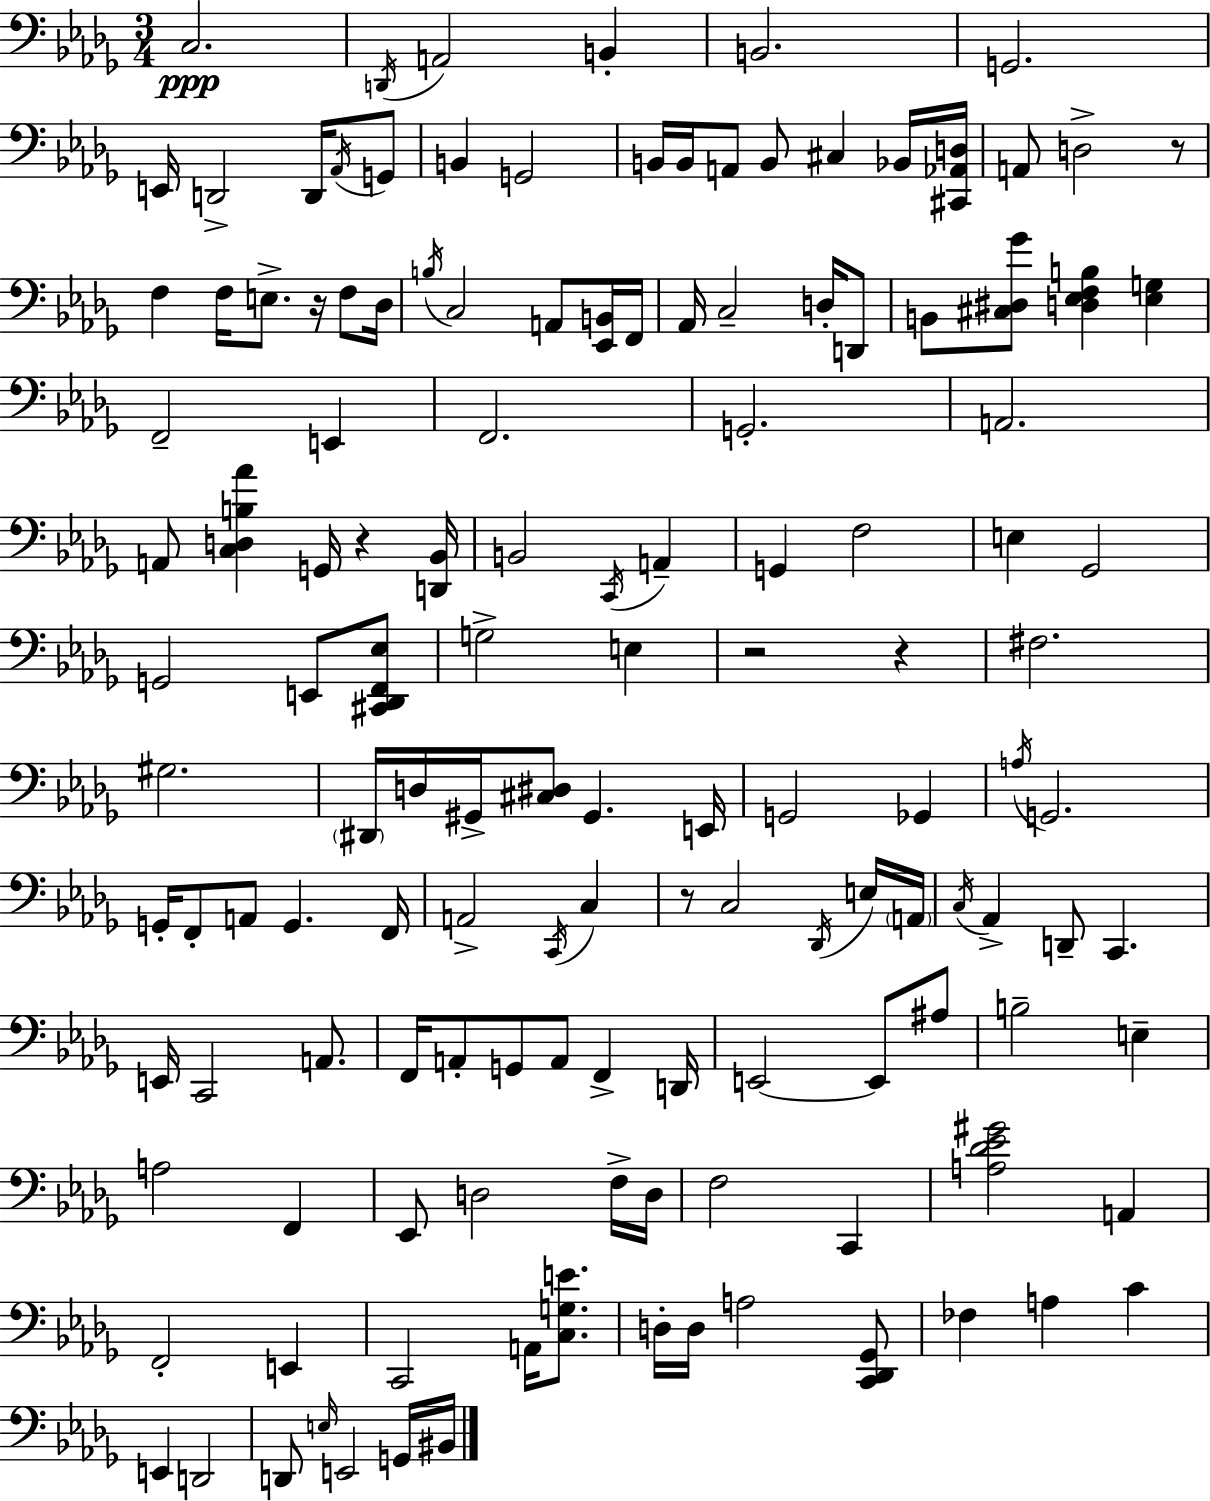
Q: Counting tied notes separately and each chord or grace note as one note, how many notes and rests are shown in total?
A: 138